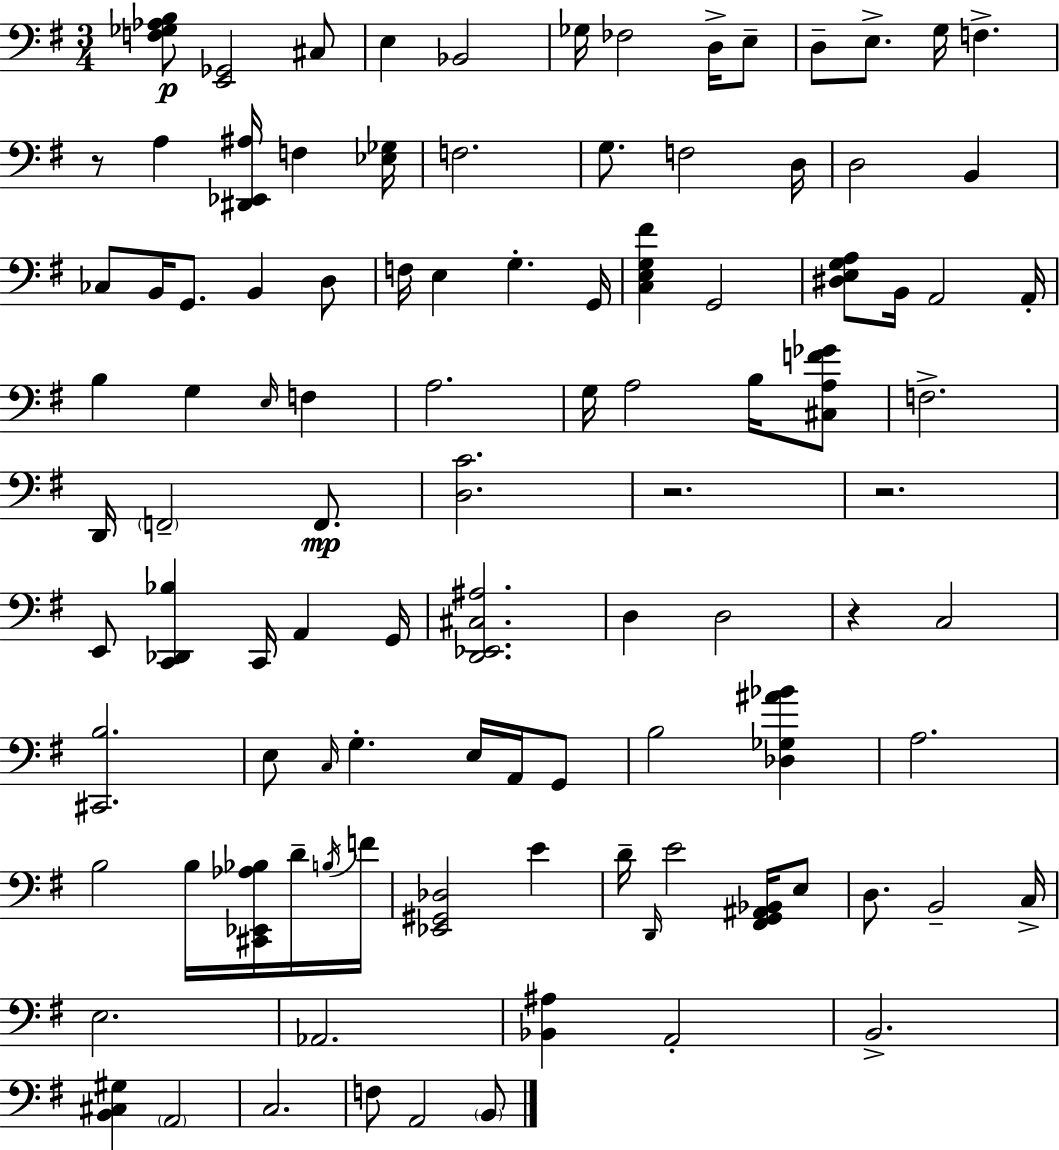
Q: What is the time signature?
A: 3/4